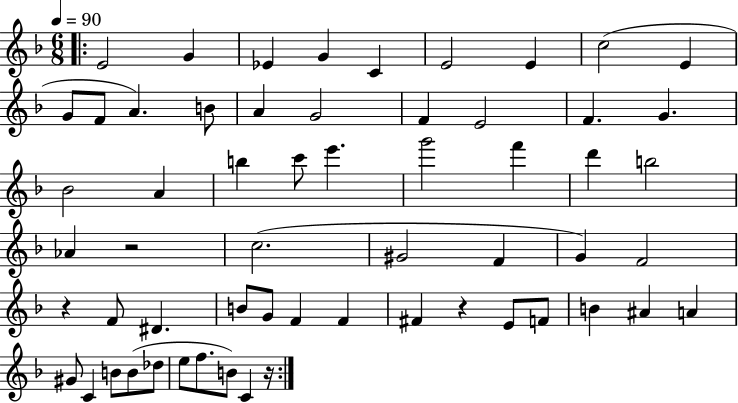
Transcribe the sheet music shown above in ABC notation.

X:1
T:
M:6/8
L:1/8
Q:1/4=90
K:F
|: E4 G2 | _E2 G2 C2 | E4 E2 | (c4 E2 |
G F A3) =B | A2 G4 | F2 E4 | F3 G3 |
B4 A2 | =b2 c' e'3 | g'4 f'2 | d'2 =b4 |
_A2 z4 | (c6 | ^G4 F2 | G2) F4 |
z2 F ^D3 | =B G F2 F2 | ^F2 z2 E =F | =B2 ^A2 =A2 |
^G C2 =B (=B _d | e f3/2 =B) C2 z/2 :|